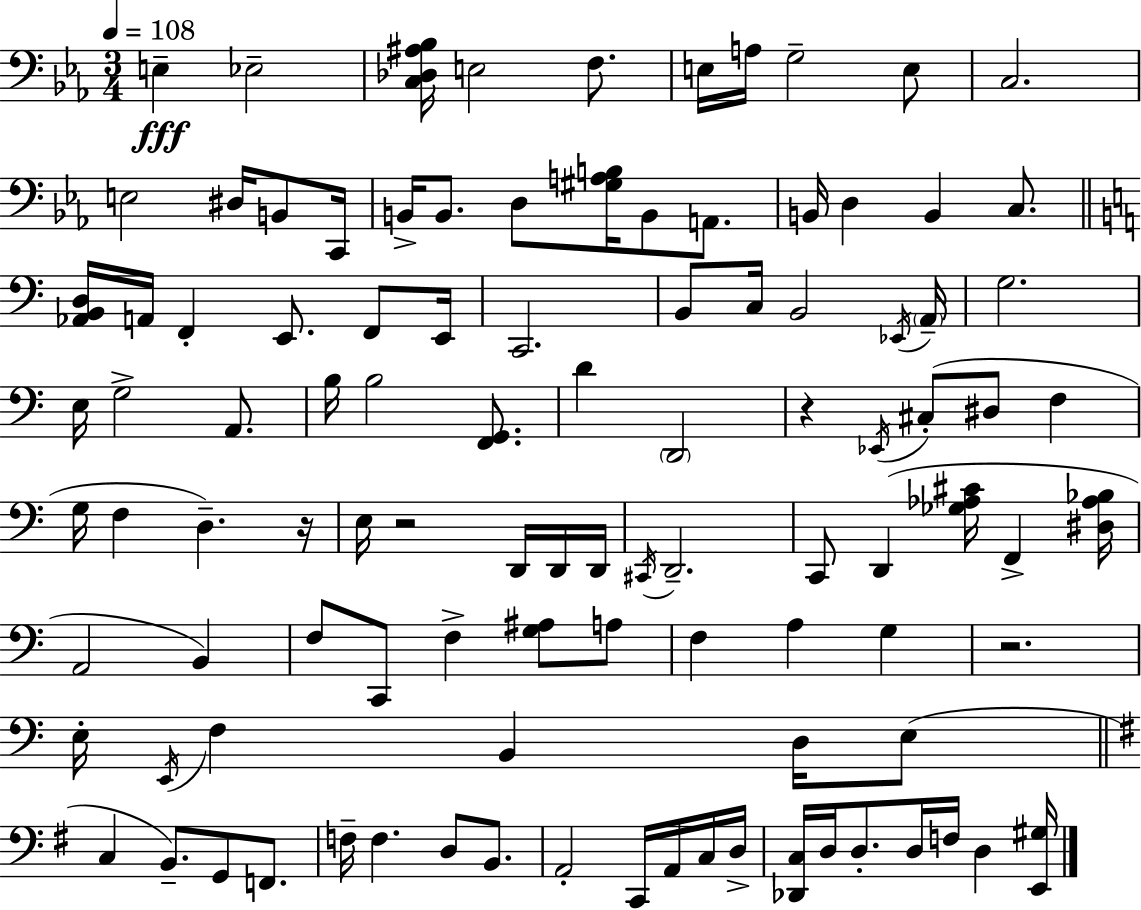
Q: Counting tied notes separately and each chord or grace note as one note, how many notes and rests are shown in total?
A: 103